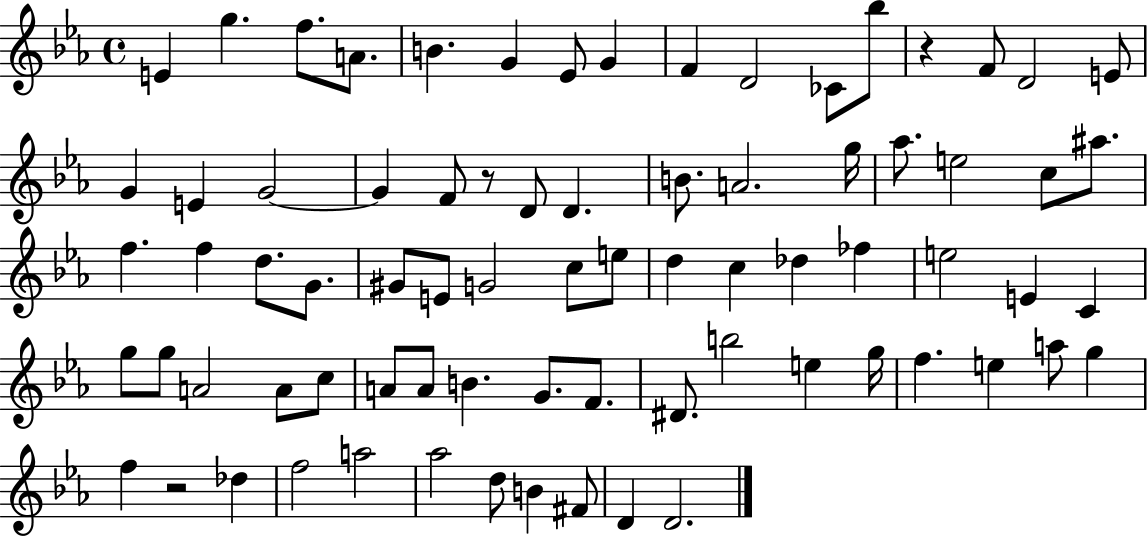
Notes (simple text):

E4/q G5/q. F5/e. A4/e. B4/q. G4/q Eb4/e G4/q F4/q D4/h Cb4/e Bb5/e R/q F4/e D4/h E4/e G4/q E4/q G4/h G4/q F4/e R/e D4/e D4/q. B4/e. A4/h. G5/s Ab5/e. E5/h C5/e A#5/e. F5/q. F5/q D5/e. G4/e. G#4/e E4/e G4/h C5/e E5/e D5/q C5/q Db5/q Fb5/q E5/h E4/q C4/q G5/e G5/e A4/h A4/e C5/e A4/e A4/e B4/q. G4/e. F4/e. D#4/e. B5/h E5/q G5/s F5/q. E5/q A5/e G5/q F5/q R/h Db5/q F5/h A5/h Ab5/h D5/e B4/q F#4/e D4/q D4/h.